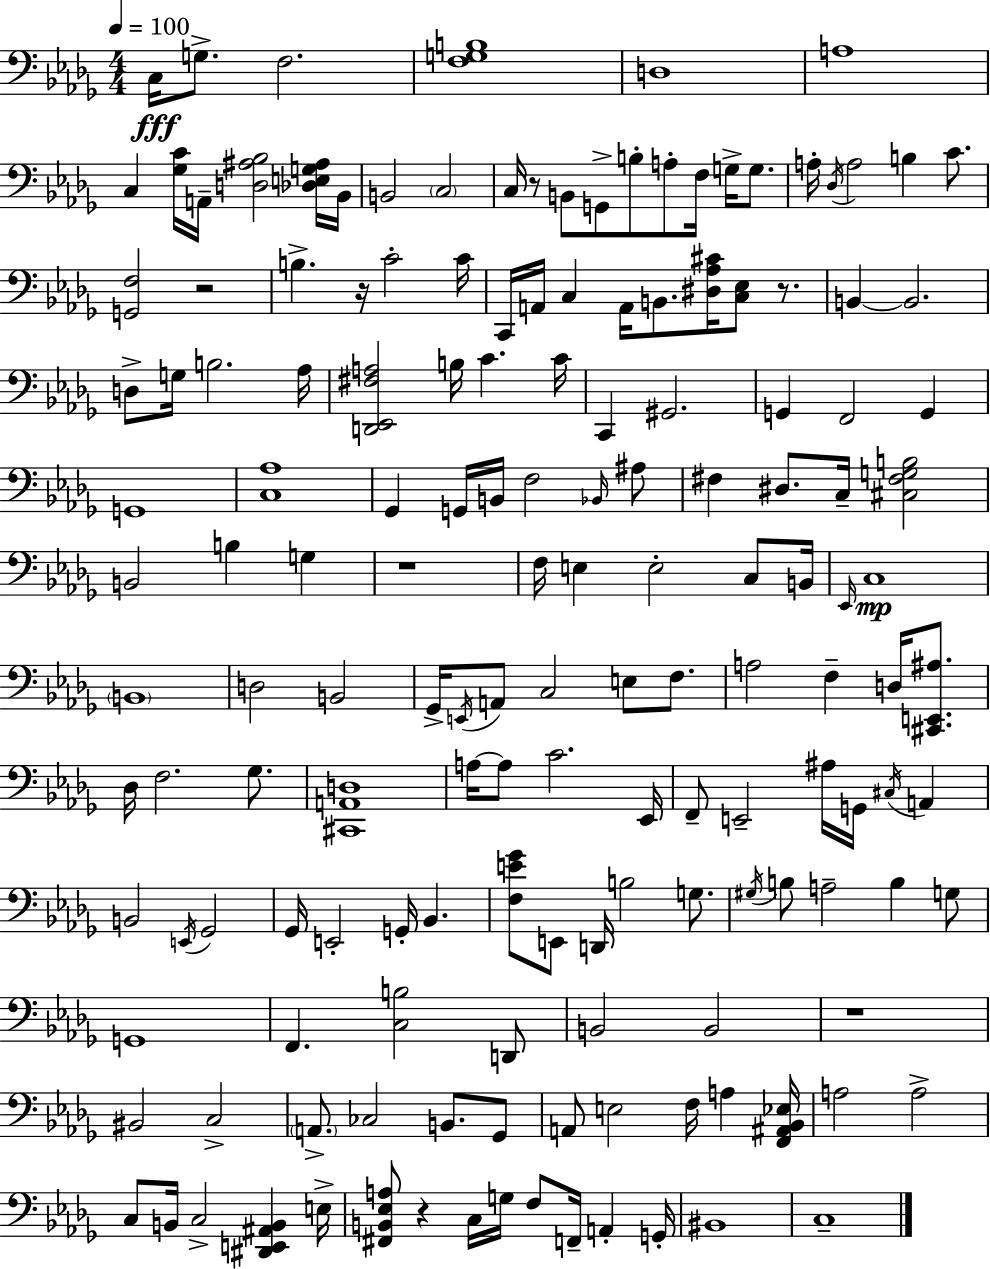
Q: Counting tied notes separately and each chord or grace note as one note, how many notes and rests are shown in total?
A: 159